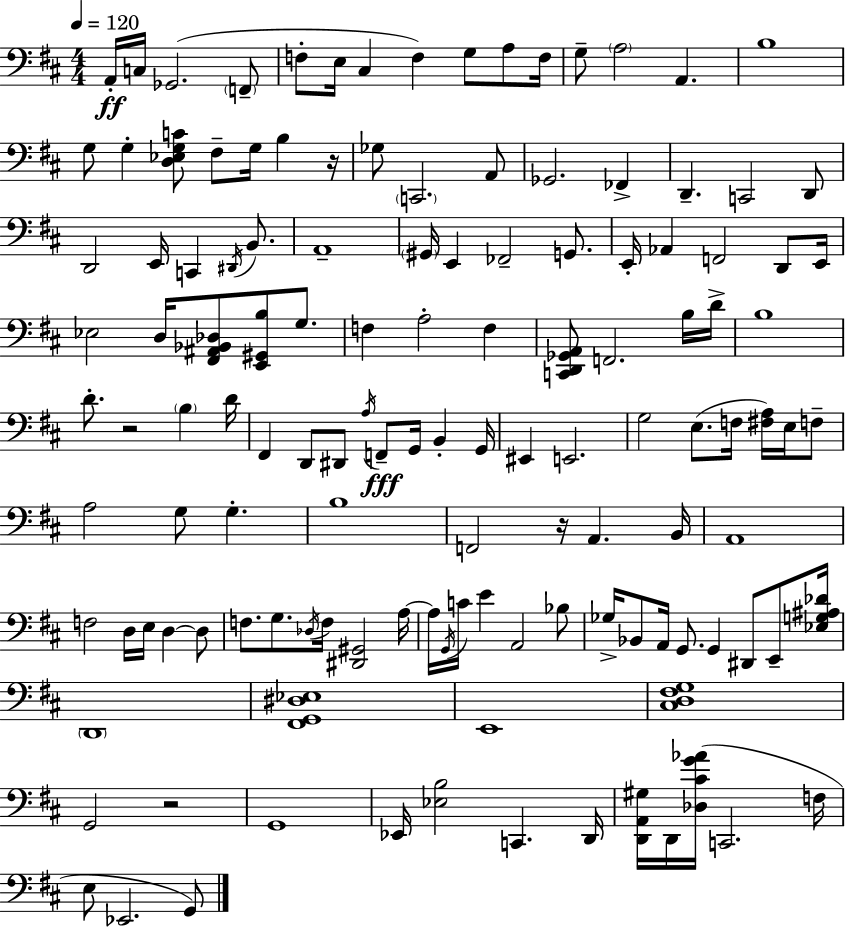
{
  \clef bass
  \numericTimeSignature
  \time 4/4
  \key d \major
  \tempo 4 = 120
  a,16-.\ff c16 ges,2.( \parenthesize f,8-- | f8-. e16 cis4 f4) g8 a8 f16 | g8-- \parenthesize a2 a,4. | b1 | \break g8 g4-. <d ees g c'>8 fis8-- g16 b4 r16 | ges8 \parenthesize c,2. a,8 | ges,2. fes,4-> | d,4.-- c,2 d,8 | \break d,2 e,16 c,4 \acciaccatura { dis,16 } b,8. | a,1-- | \parenthesize gis,16 e,4 fes,2-- g,8. | e,16-. aes,4 f,2 d,8 e,16 | \break ees2 d16 <fis, ais, bes, des>8 <e, gis, b>8 g8. | f4 a2-. f4 | <c, d, ges, a,>8 f,2. b16 d'16-> | b1 | \break d'8.-. r2 \parenthesize b4 d'16 | fis,4 d,8 dis,8 \acciaccatura { a16 }\fff f,8-- g,16 b,4-. g,16 | eis,4 e,2. | g2 e8.( f16 <fis a>16) e16 f8-- | \break a2 g8 g4.-. | b1 | f,2 r16 a,4. b,16 | a,1 | \break f2 d16 e16 d4~ d8 | f8. g8. \acciaccatura { des16 } f16 <dis, gis,>2 a16~ | a16 \acciaccatura { g,16 } c'16 e'4 a,2 bes8 | ges16-> bes,8 a,16 g,8. g,4 dis,8 e,8-- <ees g ais des'>16 | \break \parenthesize d,1 | <fis, g, dis ees>1 | e,1 | <cis d fis g>1 | \break g,2 r2 | g,1 | ees,16 <ees b>2 c,4. d,16 | <d, a, gis>16 d,16 <des cis' g' aes'>16( c,2. f16 | \break e8 ees,2. g,8) | \bar "|."
}